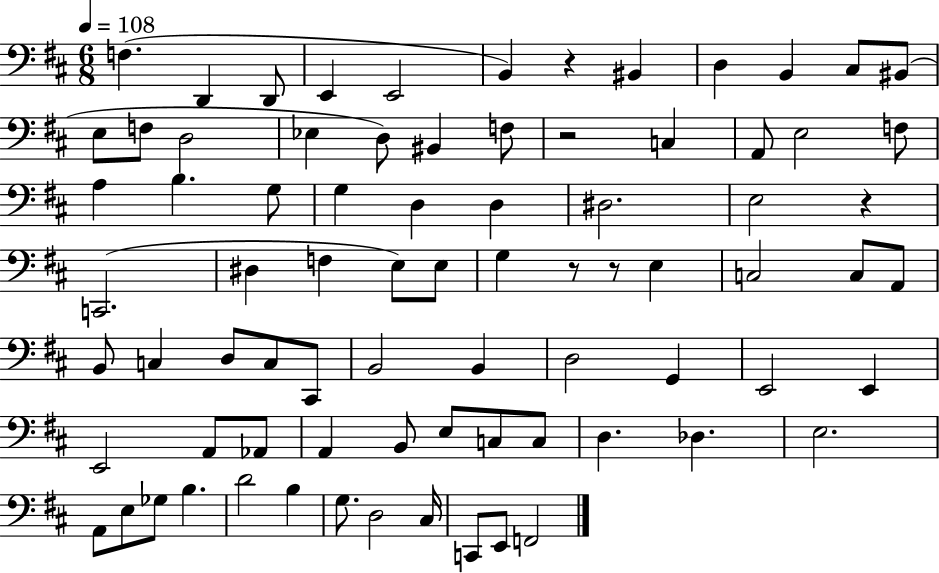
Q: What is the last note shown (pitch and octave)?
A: F2